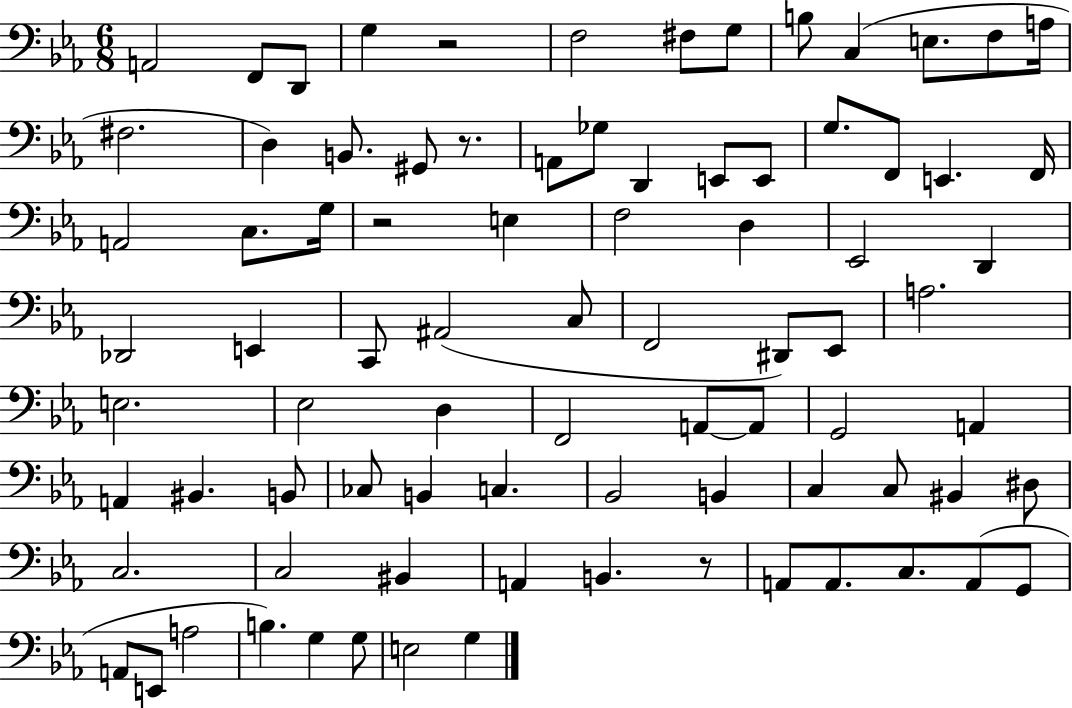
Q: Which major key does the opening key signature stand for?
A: Eb major